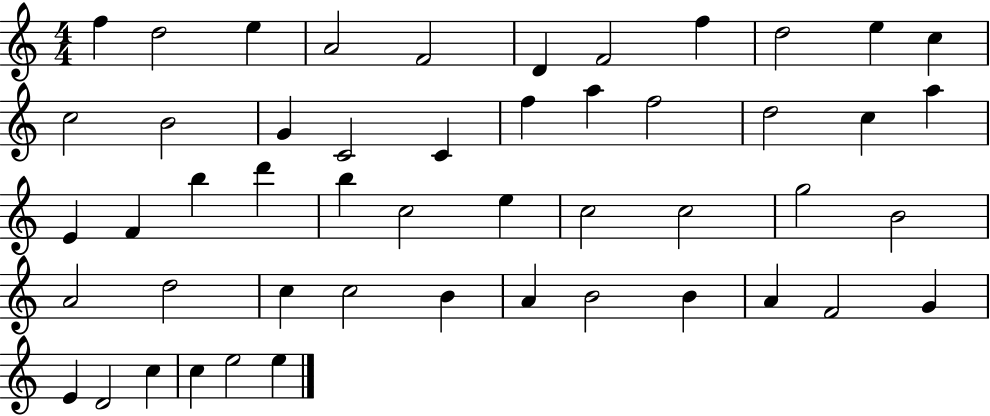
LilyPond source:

{
  \clef treble
  \numericTimeSignature
  \time 4/4
  \key c \major
  f''4 d''2 e''4 | a'2 f'2 | d'4 f'2 f''4 | d''2 e''4 c''4 | \break c''2 b'2 | g'4 c'2 c'4 | f''4 a''4 f''2 | d''2 c''4 a''4 | \break e'4 f'4 b''4 d'''4 | b''4 c''2 e''4 | c''2 c''2 | g''2 b'2 | \break a'2 d''2 | c''4 c''2 b'4 | a'4 b'2 b'4 | a'4 f'2 g'4 | \break e'4 d'2 c''4 | c''4 e''2 e''4 | \bar "|."
}